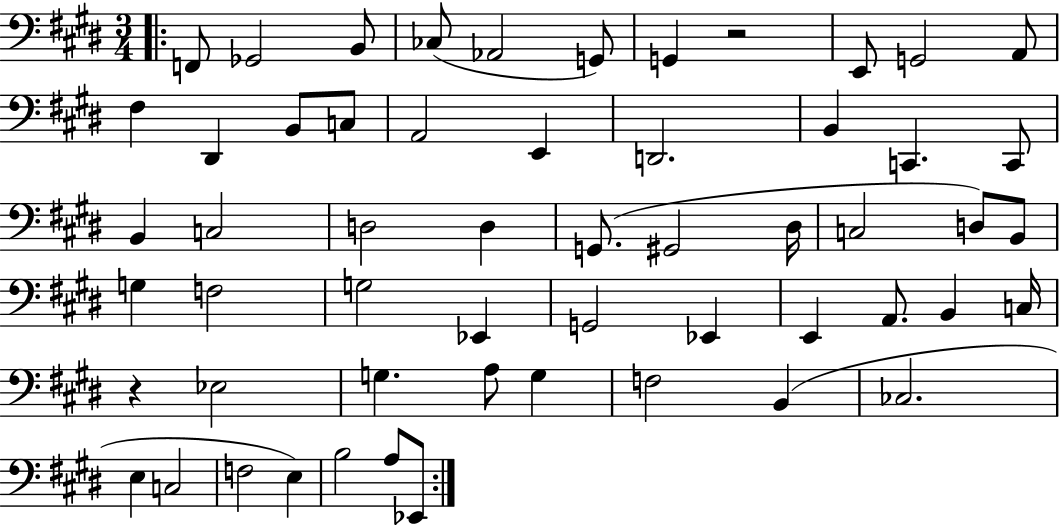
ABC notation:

X:1
T:
M:3/4
L:1/8
K:E clef=bass
|: =F,, _G,,4 B,, | (_C, _A,,4 =G,,) | =G,,2 z4 | E,, =G,,4 A,, |
F,2 D,,2 B,, =C, | A,,4 E,,2 | =D,,6 | B,,2 =C,,3 =C,, |
B,,2 =C,4 | =D,4 =D,2 | (=G,,3/2 ^G,,4 D,/2 | =C,4 =D,) B,, |
=G,2 =F,4 | =G,4 _E,,2 | =G,,4 _E,,2 | E,,2 A,,3/2 B,,2 =C,/2 |
z2 _E,4 | =G,3 A, =G,2 | =F,4 (B,,2 | _C,6 |
E,2 =C,4 | =F,4 E,2) | B,4 A, _E,, :|